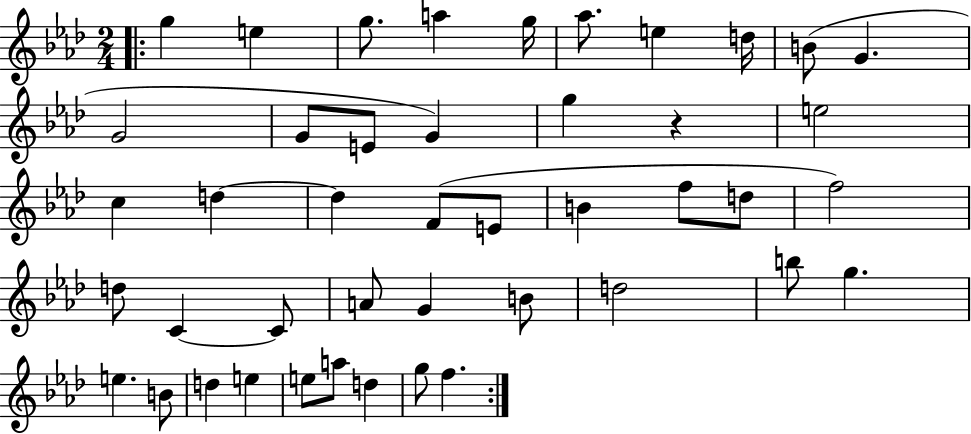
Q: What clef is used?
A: treble